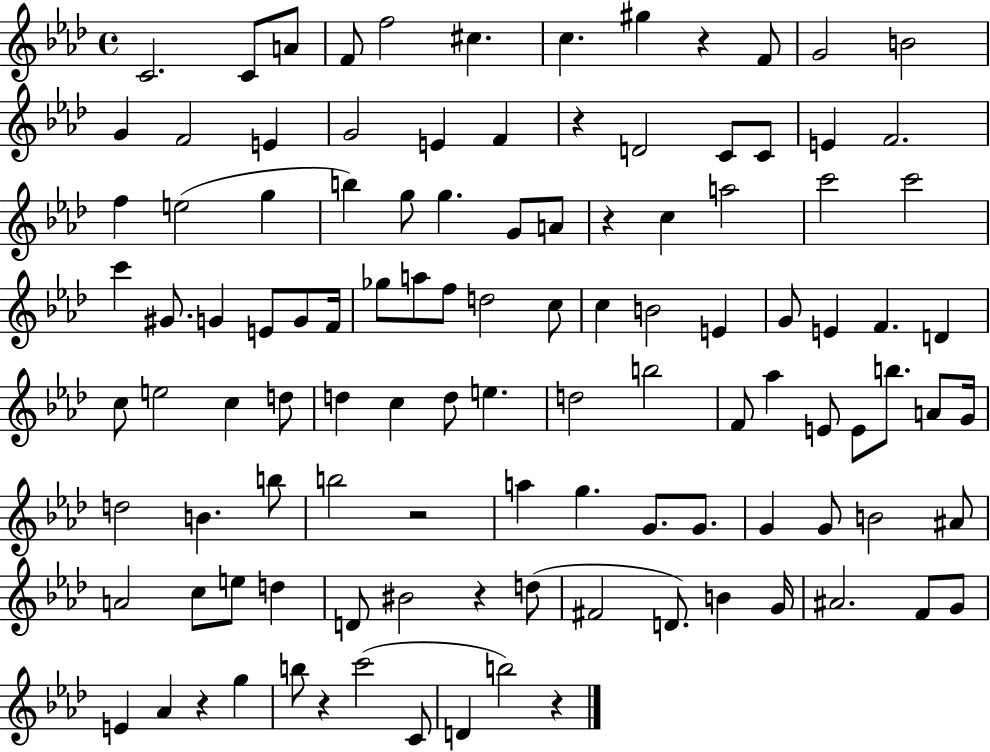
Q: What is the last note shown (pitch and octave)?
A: B5